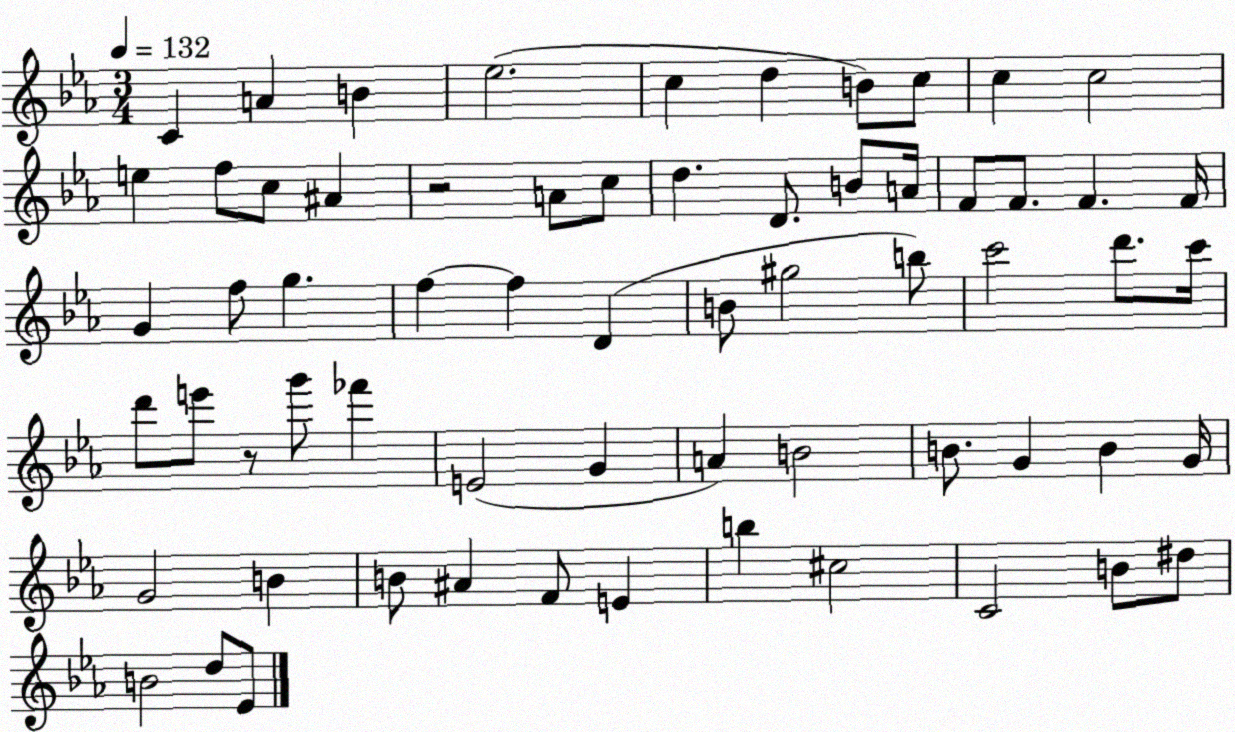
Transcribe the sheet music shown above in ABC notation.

X:1
T:
M:3/4
L:1/8
Q:1/4=132
K:Eb
C2 =A2 =B2 | (e6 | c2 d2 =B) c | c2 c4 |
=e2 f c ^A2 | z4 =A c | d3 D3/2 =B =A/2 | F F3/2 F3 F/2 |
G2 f g3 | f2- f2 (D2 | =B ^g4 =b) | c'4 d'3/2 c'/2 |
d' =e' z g' _f'2 | (=E4 G2 | =A2) =B4 | =B3/2 G2 =B2 G/2 |
G4 =B2 | =B ^A2 F =E2 | =b2 ^c4 | C4 =B ^d |
=B4 d E |]